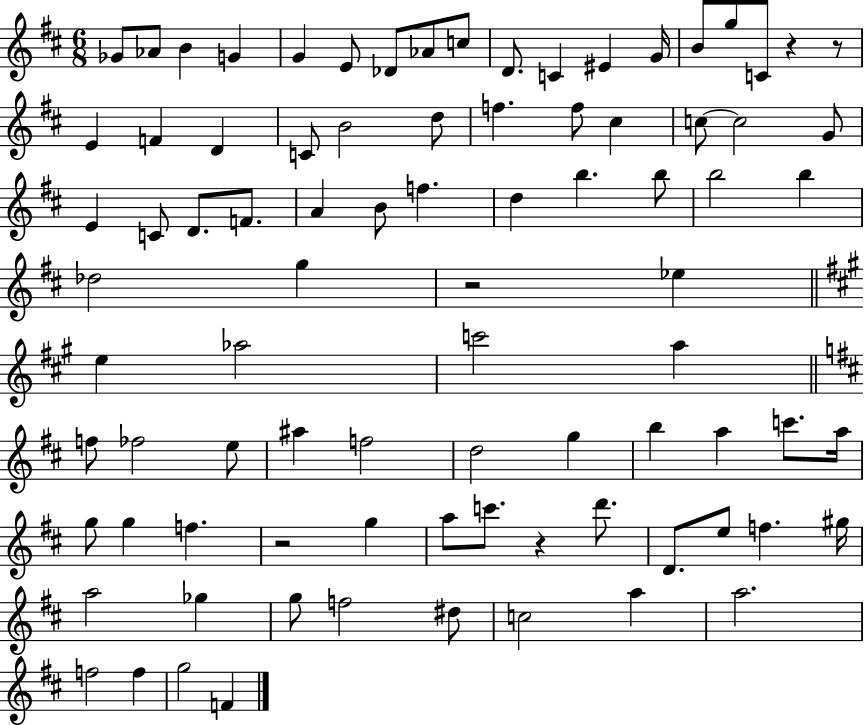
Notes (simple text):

Gb4/e Ab4/e B4/q G4/q G4/q E4/e Db4/e Ab4/e C5/e D4/e. C4/q E#4/q G4/s B4/e G5/e C4/e R/q R/e E4/q F4/q D4/q C4/e B4/h D5/e F5/q. F5/e C#5/q C5/e C5/h G4/e E4/q C4/e D4/e. F4/e. A4/q B4/e F5/q. D5/q B5/q. B5/e B5/h B5/q Db5/h G5/q R/h Eb5/q E5/q Ab5/h C6/h A5/q F5/e Fb5/h E5/e A#5/q F5/h D5/h G5/q B5/q A5/q C6/e. A5/s G5/e G5/q F5/q. R/h G5/q A5/e C6/e. R/q D6/e. D4/e. E5/e F5/q. G#5/s A5/h Gb5/q G5/e F5/h D#5/e C5/h A5/q A5/h. F5/h F5/q G5/h F4/q